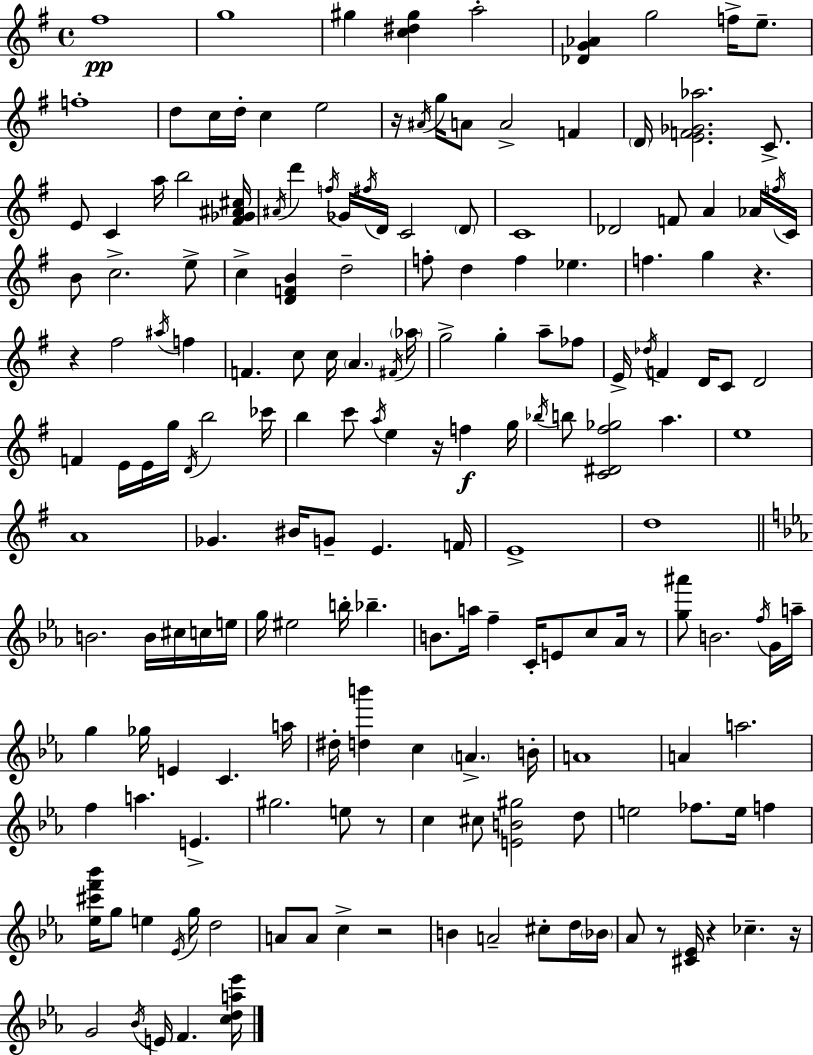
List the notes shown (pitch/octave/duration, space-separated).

F#5/w G5/w G#5/q [C5,D#5,G#5]/q A5/h [Db4,G4,Ab4]/q G5/h F5/s E5/e. F5/w D5/e C5/s D5/s C5/q E5/h R/s {A#4/s} G5/s A4/e A4/h F4/q D4/s [E4,F4,Gb4,Ab5]/h. C4/e. E4/e C4/q A5/s B5/h [F#4,Gb4,A#4,C#5]/s {A#4/s} D6/q {F5/s} Gb4/s {F#5/s} D4/s C4/h D4/e C4/w Db4/h F4/e A4/q Ab4/s {F5/s} C4/s B4/e C5/h. E5/e C5/q [D4,F4,B4]/q D5/h F5/e D5/q F5/q Eb5/q. F5/q. G5/q R/q. R/q F#5/h {A#5/s} F5/q F4/q. C5/e C5/s A4/q. {F#4/s} Ab5/s G5/h G5/q A5/e Fb5/e E4/s {Db5/s} F4/q D4/s C4/e D4/h F4/q E4/s E4/s G5/s {D4/s} B5/h Cb6/s B5/q C6/e {A5/s} E5/q R/s F5/q G5/s {Bb5/s} B5/e [C4,D#4,F#5,Gb5]/h A5/q. E5/w A4/w Gb4/q. B#4/s G4/e E4/q. F4/s E4/w D5/w B4/h. B4/s C#5/s C5/s E5/s G5/s E#5/h B5/s Bb5/q. B4/e. A5/s F5/q C4/s E4/e C5/e Ab4/s R/e [G5,A#6]/e B4/h. {F5/s} G4/s A5/s G5/q Gb5/s E4/q C4/q. A5/s D#5/s [D5,B6]/q C5/q A4/q. B4/s A4/w A4/q A5/h. F5/q A5/q. E4/q. G#5/h. E5/e R/e C5/q C#5/e [E4,B4,G#5]/h D5/e E5/h Fb5/e. E5/s F5/q [Eb5,C#6,F6,Bb6]/s G5/e E5/q {Eb4/s} G5/s D5/h A4/e A4/e C5/q R/h B4/q A4/h C#5/e D5/s Bb4/s Ab4/e R/e [C#4,Eb4]/s R/q Cb5/q. R/s G4/h {Bb4/s} E4/s F4/q. [C5,D5,A5,Eb6]/s